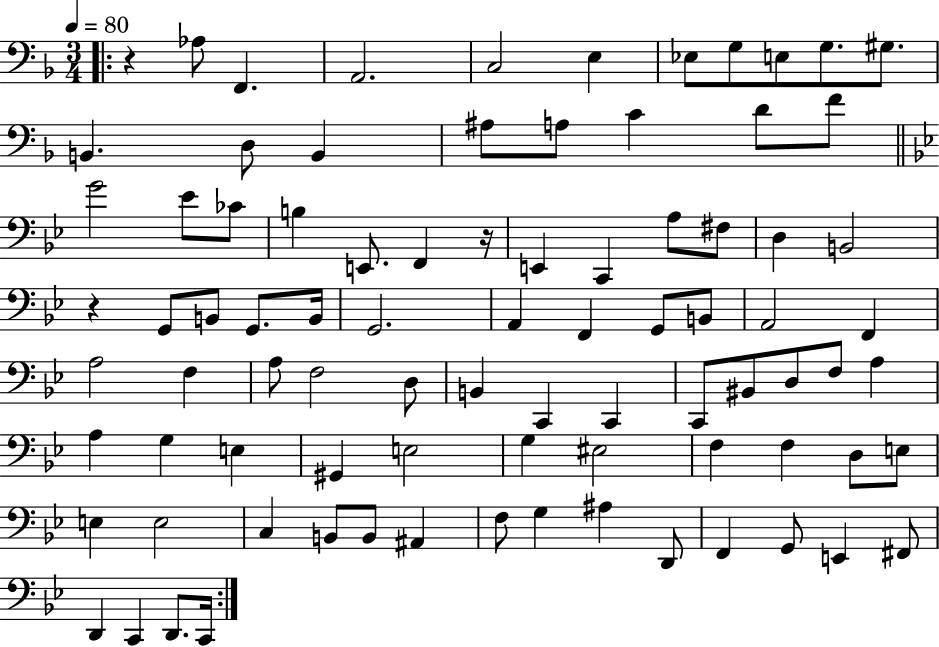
R/q Ab3/e F2/q. A2/h. C3/h E3/q Eb3/e G3/e E3/e G3/e. G#3/e. B2/q. D3/e B2/q A#3/e A3/e C4/q D4/e F4/e G4/h Eb4/e Cb4/e B3/q E2/e. F2/q R/s E2/q C2/q A3/e F#3/e D3/q B2/h R/q G2/e B2/e G2/e. B2/s G2/h. A2/q F2/q G2/e B2/e A2/h F2/q A3/h F3/q A3/e F3/h D3/e B2/q C2/q C2/q C2/e B#2/e D3/e F3/e A3/q A3/q G3/q E3/q G#2/q E3/h G3/q E#3/h F3/q F3/q D3/e E3/e E3/q E3/h C3/q B2/e B2/e A#2/q F3/e G3/q A#3/q D2/e F2/q G2/e E2/q F#2/e D2/q C2/q D2/e. C2/s